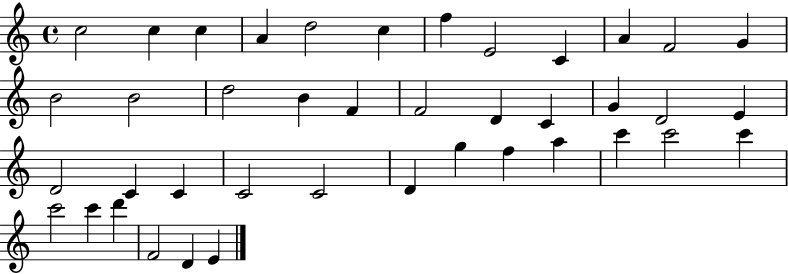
C5/h C5/q C5/q A4/q D5/h C5/q F5/q E4/h C4/q A4/q F4/h G4/q B4/h B4/h D5/h B4/q F4/q F4/h D4/q C4/q G4/q D4/h E4/q D4/h C4/q C4/q C4/h C4/h D4/q G5/q F5/q A5/q C6/q C6/h C6/q C6/h C6/q D6/q F4/h D4/q E4/q